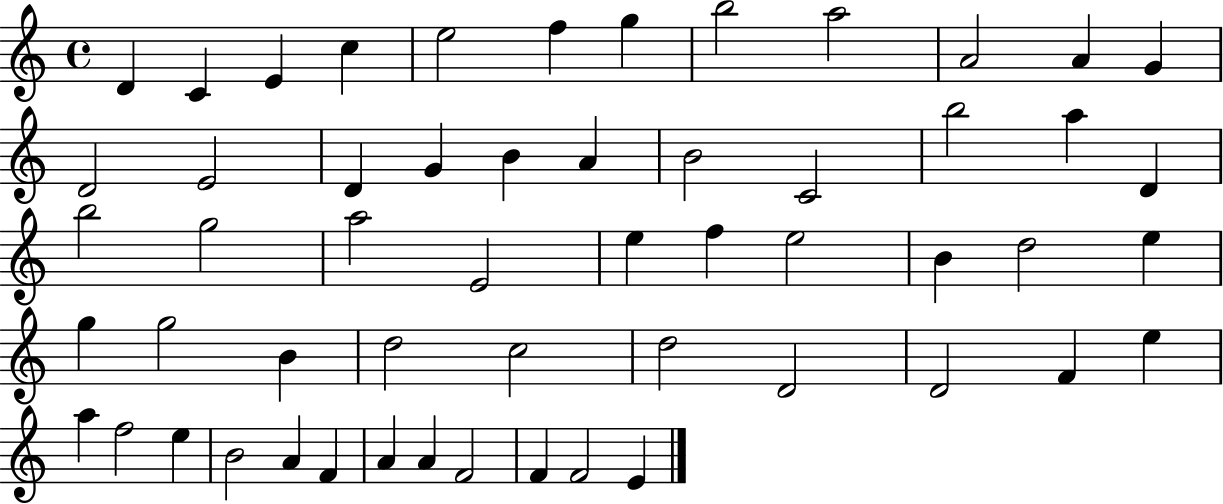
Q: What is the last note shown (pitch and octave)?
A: E4